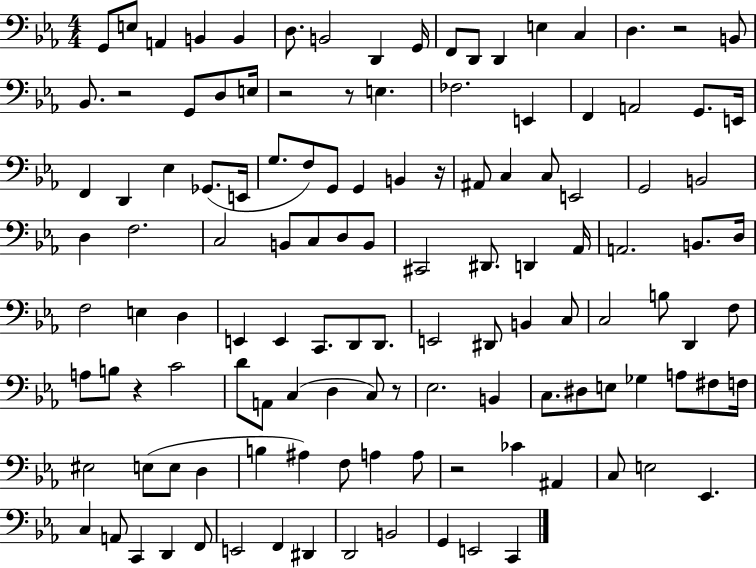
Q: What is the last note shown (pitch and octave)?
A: C2